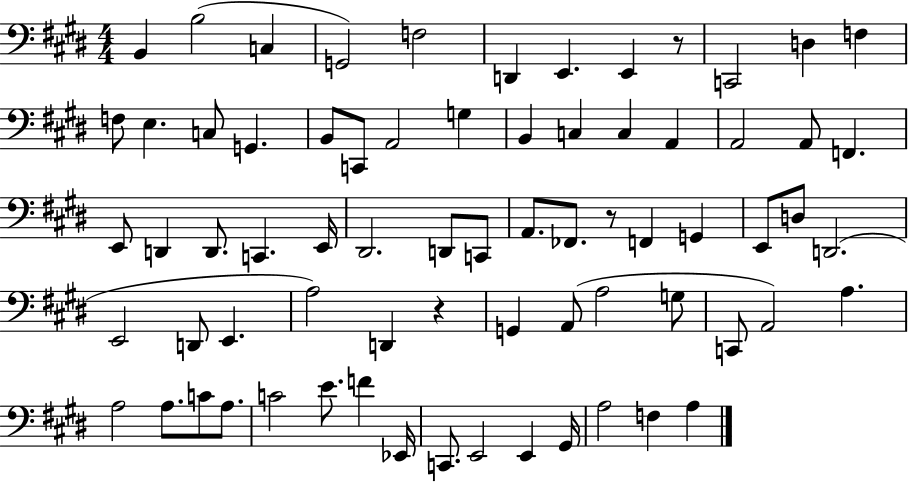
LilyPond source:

{
  \clef bass
  \numericTimeSignature
  \time 4/4
  \key e \major
  b,4 b2( c4 | g,2) f2 | d,4 e,4. e,4 r8 | c,2 d4 f4 | \break f8 e4. c8 g,4. | b,8 c,8 a,2 g4 | b,4 c4 c4 a,4 | a,2 a,8 f,4. | \break e,8 d,4 d,8. c,4. e,16 | dis,2. d,8 c,8 | a,8. fes,8. r8 f,4 g,4 | e,8 d8 d,2.( | \break e,2 d,8 e,4. | a2) d,4 r4 | g,4 a,8( a2 g8 | c,8 a,2) a4. | \break a2 a8. c'8 a8. | c'2 e'8. f'4 ees,16 | c,8. e,2 e,4 gis,16 | a2 f4 a4 | \break \bar "|."
}